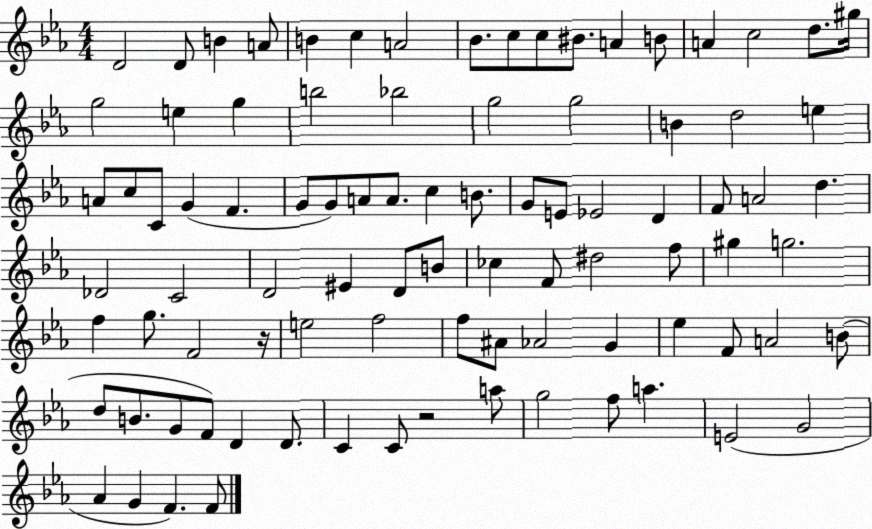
X:1
T:
M:4/4
L:1/8
K:Eb
D4 D =B2 =A | =B2 c2 =A4 | B3/2 c c ^B3/2 =A2 =B | =A2 c4 d3/2 ^g/2 |
g4 =e2 g2 | =b4 _b4 | g4 g4 | =B2 d4 =e2 |
=A c C (G2 F3 | G G) =A =A3/2 c2 =B3/2 | G =E _E4 D2 | F =A4 d3 |
_D4 C4 | D4 ^E2 D =B | _c2 F ^d4 f | ^g2 =g6 |
f2 g3/2 F4 z/2 | =e4 f4 | f ^A _A4 G2 | e2 F =A4 (=B |
d =B3/2 G F) D2 D3/2 | C2 C z4 =a | g4 f =a3 | (=E4 G4 |
A2 G2 F3) F |]